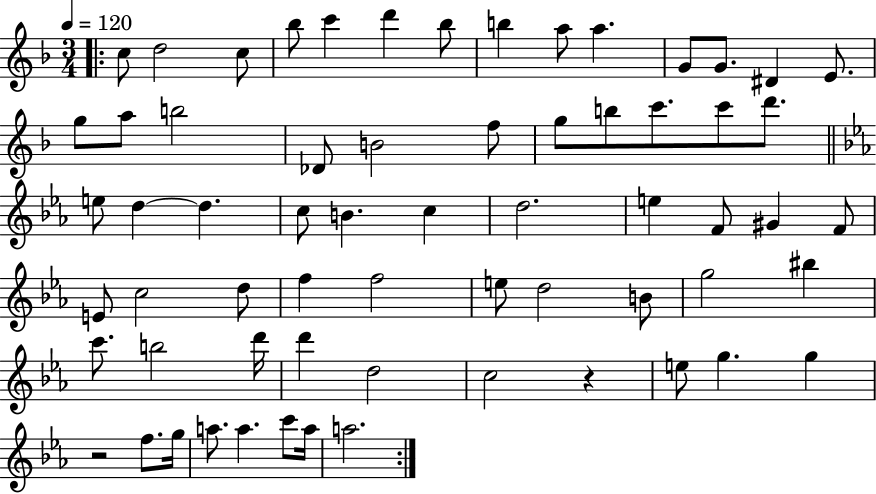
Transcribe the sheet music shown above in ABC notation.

X:1
T:
M:3/4
L:1/8
Q:1/4=120
K:F
|: c d4 c | b c'2 d'2 b | =b2 a a3 | G G3/2 ^D2 E3/2 |
g a =b4 | _D =B4 f | g =b c'3/2 c' d'3/2 ||
K:Cm
=e d2- d3 | c =B3 c2 | d6 | =e2 F ^G2 F |
=E c4 d | f2 f4 | =e d4 =B | g4 ^b2 |
c'3/2 =b4 d'/2 | d'2 d4 | c4 z2 | =e g3 g2 |
z4 f3/2 g/2 | =a3/2 =a3 c' =a/2 | =a6 :|